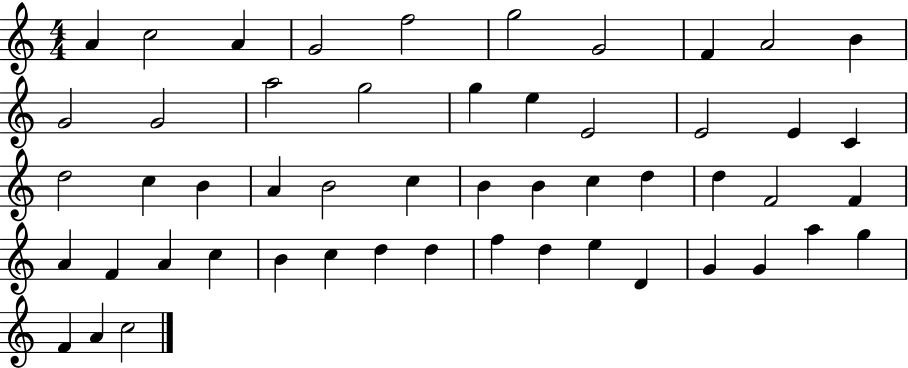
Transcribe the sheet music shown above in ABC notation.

X:1
T:
M:4/4
L:1/8
K:C
A2 c4 A2 | G4 f4 | g4 G4 | F2 A4 B2 |
G4 G4 | a4 g4 | g2 e2 E4 | E4 E2 C2 |
d4 c2 B2 | A2 B4 c2 | B2 B2 c2 d2 | d2 F4 F2 |
A2 F2 A2 c2 | B2 c2 d2 d2 | f2 d2 e2 D2 | G2 G2 a2 g2 |
F2 A2 c4 |]